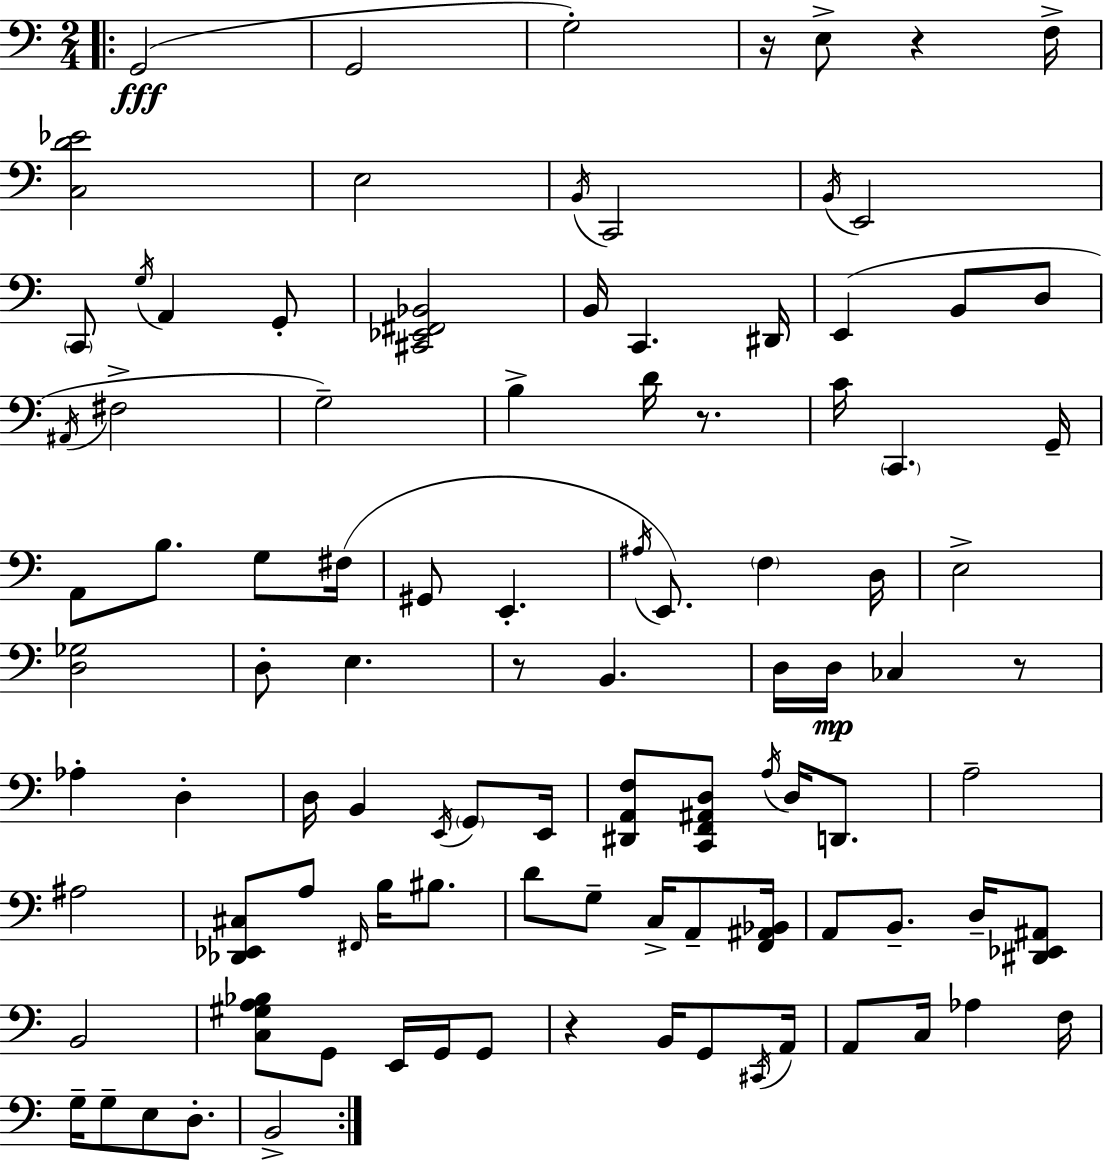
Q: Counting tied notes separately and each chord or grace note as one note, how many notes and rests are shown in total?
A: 101